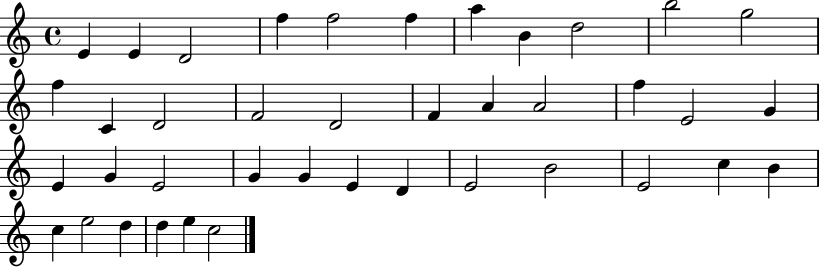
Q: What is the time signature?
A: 4/4